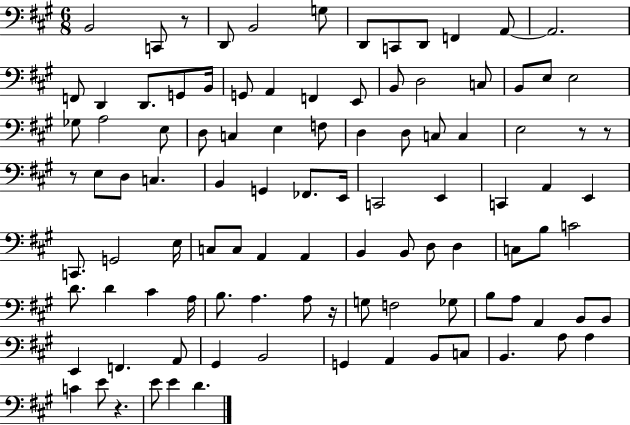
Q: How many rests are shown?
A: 6